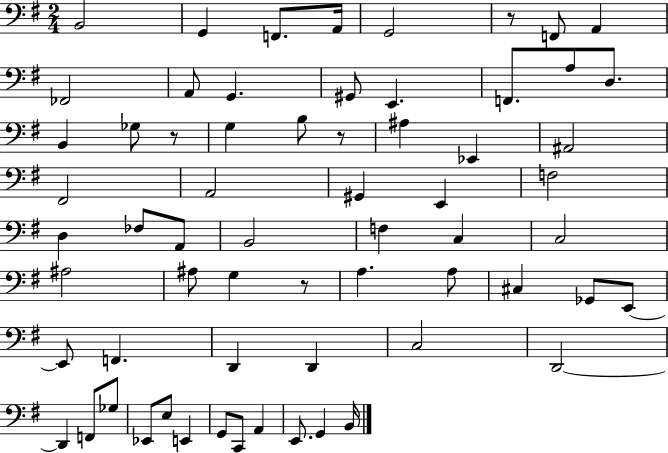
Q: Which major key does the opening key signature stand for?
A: G major